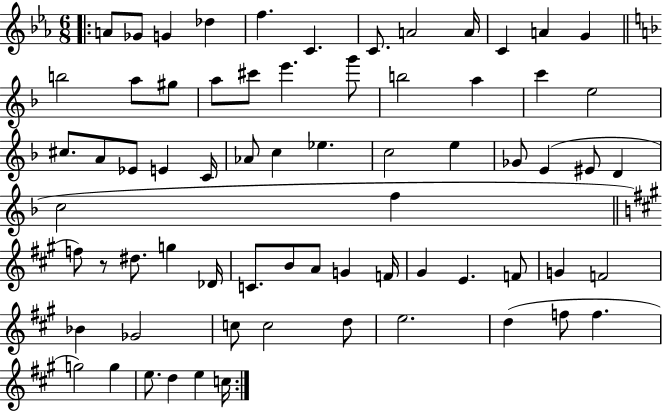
A4/e Gb4/e G4/q Db5/q F5/q. C4/q. C4/e. A4/h A4/s C4/q A4/q G4/q B5/h A5/e G#5/e A5/e C#6/e E6/q. G6/e B5/h A5/q C6/q E5/h C#5/e. A4/e Eb4/e E4/q C4/s Ab4/e C5/q Eb5/q. C5/h E5/q Gb4/e E4/q E#4/e D4/q C5/h F5/q F5/e R/e D#5/e. G5/q Db4/s C4/e. B4/e A4/e G4/q F4/s G#4/q E4/q. F4/e G4/q F4/h Bb4/q Gb4/h C5/e C5/h D5/e E5/h. D5/q F5/e F5/q. G5/h G5/q E5/e. D5/q E5/q C5/s